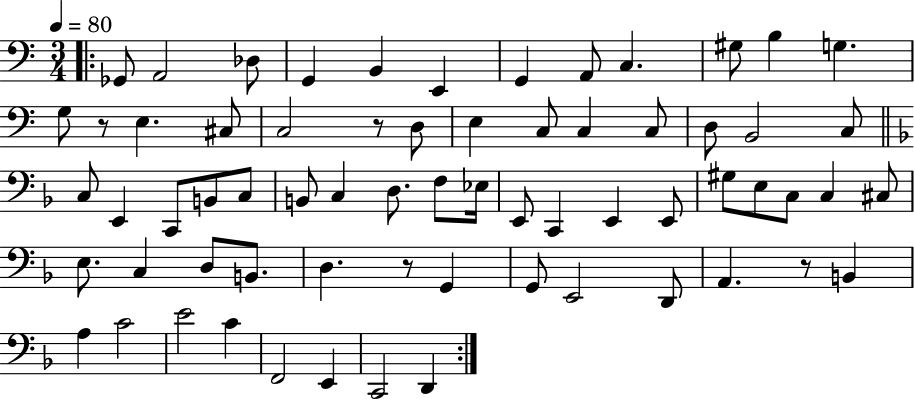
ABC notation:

X:1
T:
M:3/4
L:1/8
Q:1/4=80
K:C clef=bass
|: _G,, A,,4 _D, | G,,2 B,,2 E,,2 | G,,2 A,, C,3 | ^G, B,2 =G,3 |
G, z E,3 ^C, | C,4 z D, | E,2 C, C,2 C, | D, B,,4 C, ||
K:F clef=bass
C, E,,2 C,, =B,, C, | =B,, C,2 D,3/2 F, _E,/2 | E,, C,,2 E,,2 E,, | ^G, E, C, C,2 ^C, |
E,3/2 C,2 D, =B,,3/2 | D,3 z G,,2 | G,, E,,4 D,, | A,,3 z =B,,2 |
A,2 C4 | E4 C2 | F,,4 E,,2 | C,,4 D,,2 :|